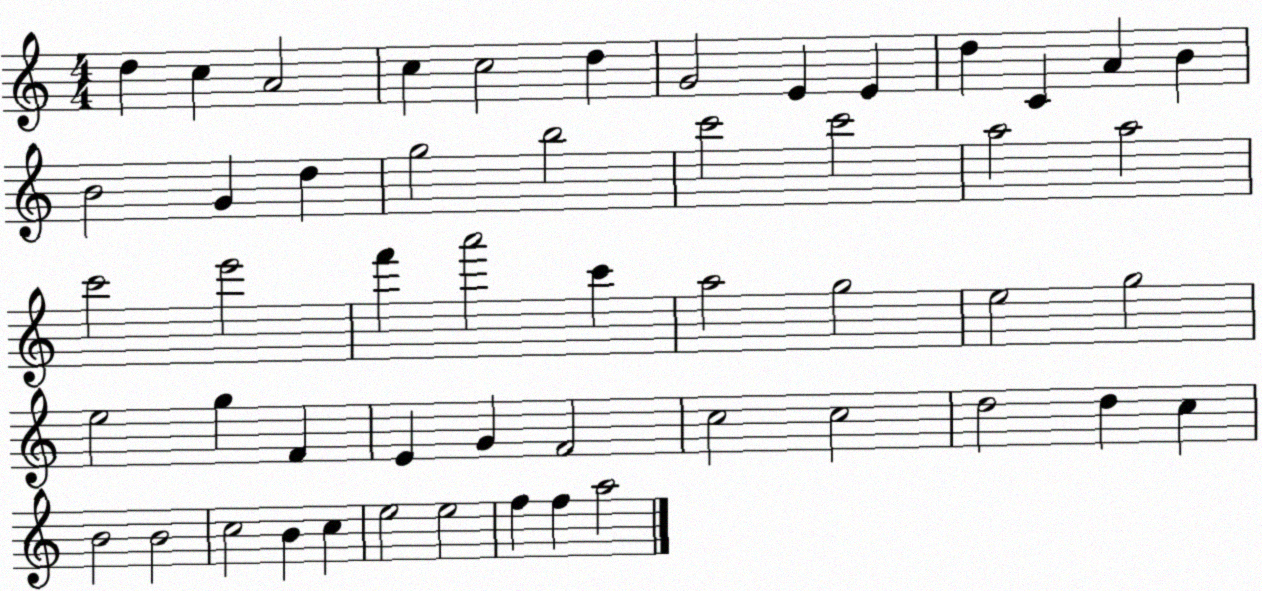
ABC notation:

X:1
T:
M:4/4
L:1/8
K:C
d2 c2 A4 | c2 c4 d2 | G4 E2 E2 | d2 C2 A2 B2 |
B4 G2 d2 | g4 b4 | c'4 c'4 | a4 a4 |
c'4 e'4 | f'2 a'4 c'2 | a4 g4 | e4 g4 |
e4 g2 F2 | E2 G2 F4 | c4 c4 | d4 d2 c2 |
B4 B4 | c4 B2 c2 | e4 e4 | f2 f2 a4 |]